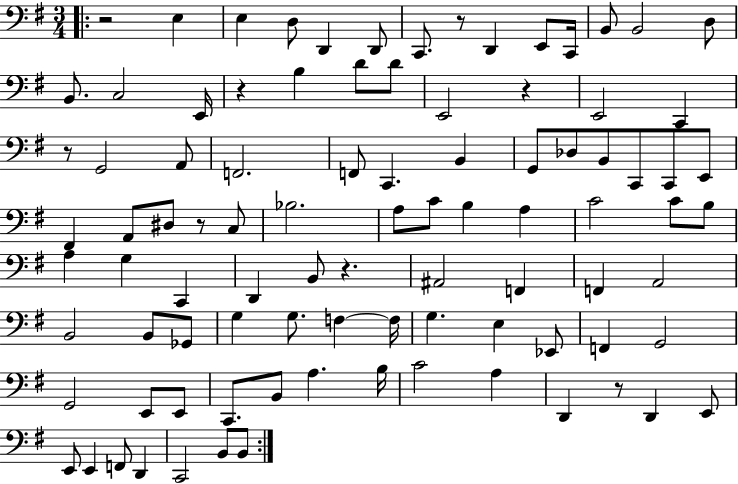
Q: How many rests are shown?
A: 8